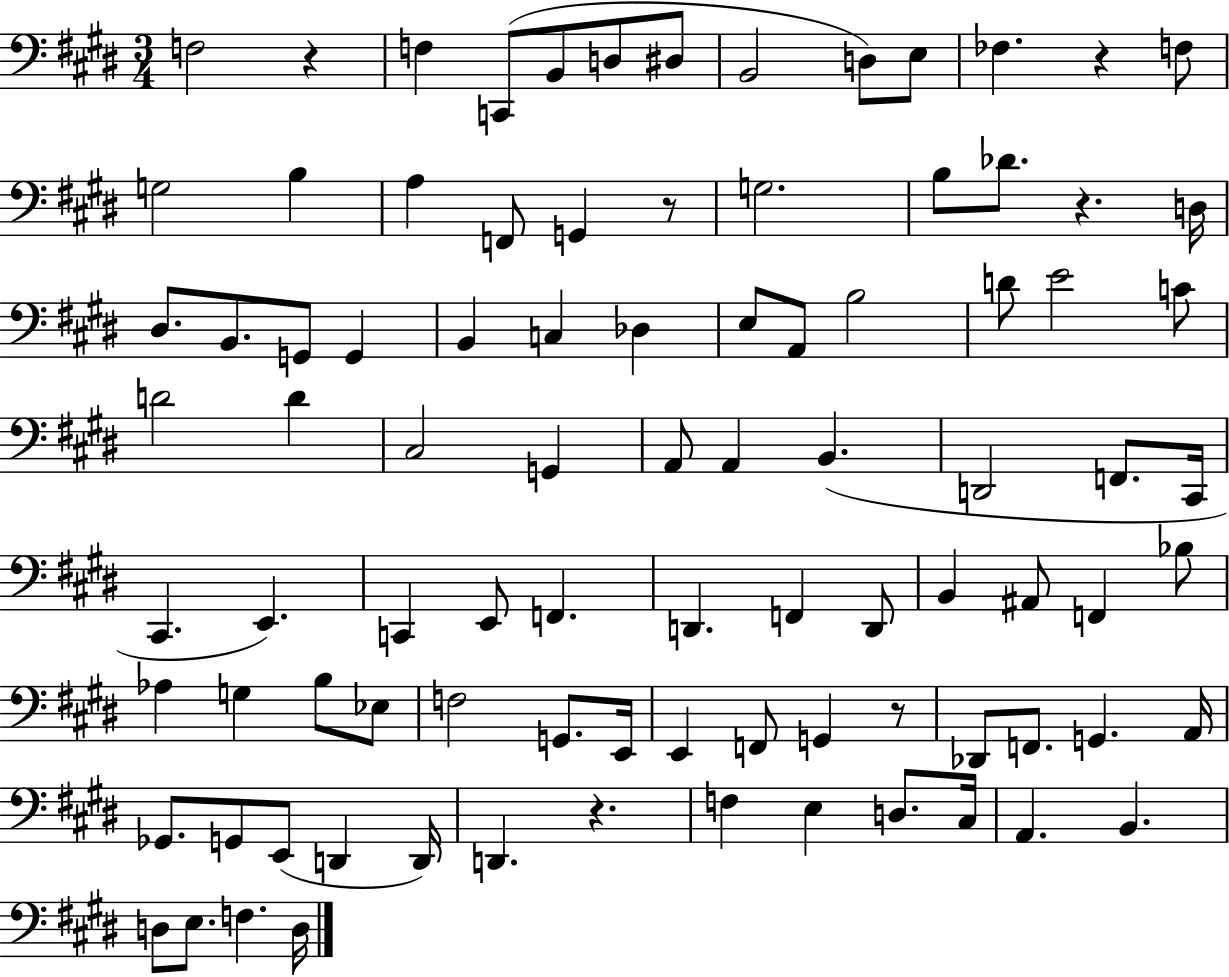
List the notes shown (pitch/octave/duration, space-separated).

F3/h R/q F3/q C2/e B2/e D3/e D#3/e B2/h D3/e E3/e Fb3/q. R/q F3/e G3/h B3/q A3/q F2/e G2/q R/e G3/h. B3/e Db4/e. R/q. D3/s D#3/e. B2/e. G2/e G2/q B2/q C3/q Db3/q E3/e A2/e B3/h D4/e E4/h C4/e D4/h D4/q C#3/h G2/q A2/e A2/q B2/q. D2/h F2/e. C#2/s C#2/q. E2/q. C2/q E2/e F2/q. D2/q. F2/q D2/e B2/q A#2/e F2/q Bb3/e Ab3/q G3/q B3/e Eb3/e F3/h G2/e. E2/s E2/q F2/e G2/q R/e Db2/e F2/e. G2/q. A2/s Gb2/e. G2/e E2/e D2/q D2/s D2/q. R/q. F3/q E3/q D3/e. C#3/s A2/q. B2/q. D3/e E3/e. F3/q. D3/s